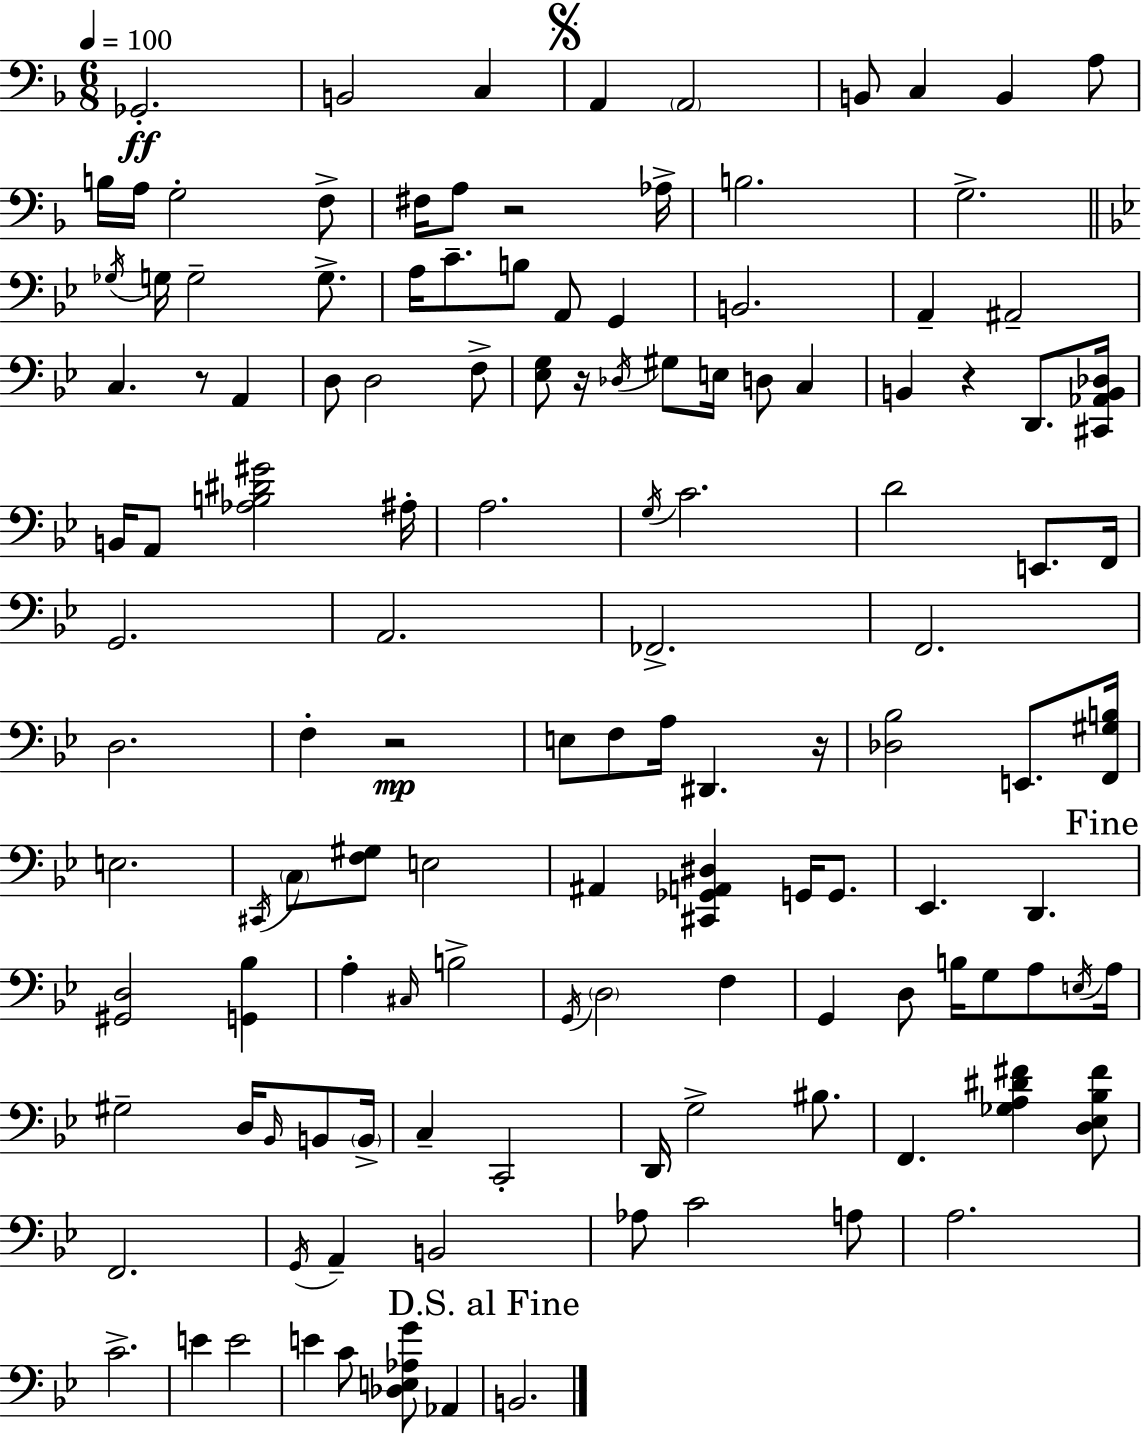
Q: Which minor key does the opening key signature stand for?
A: D minor